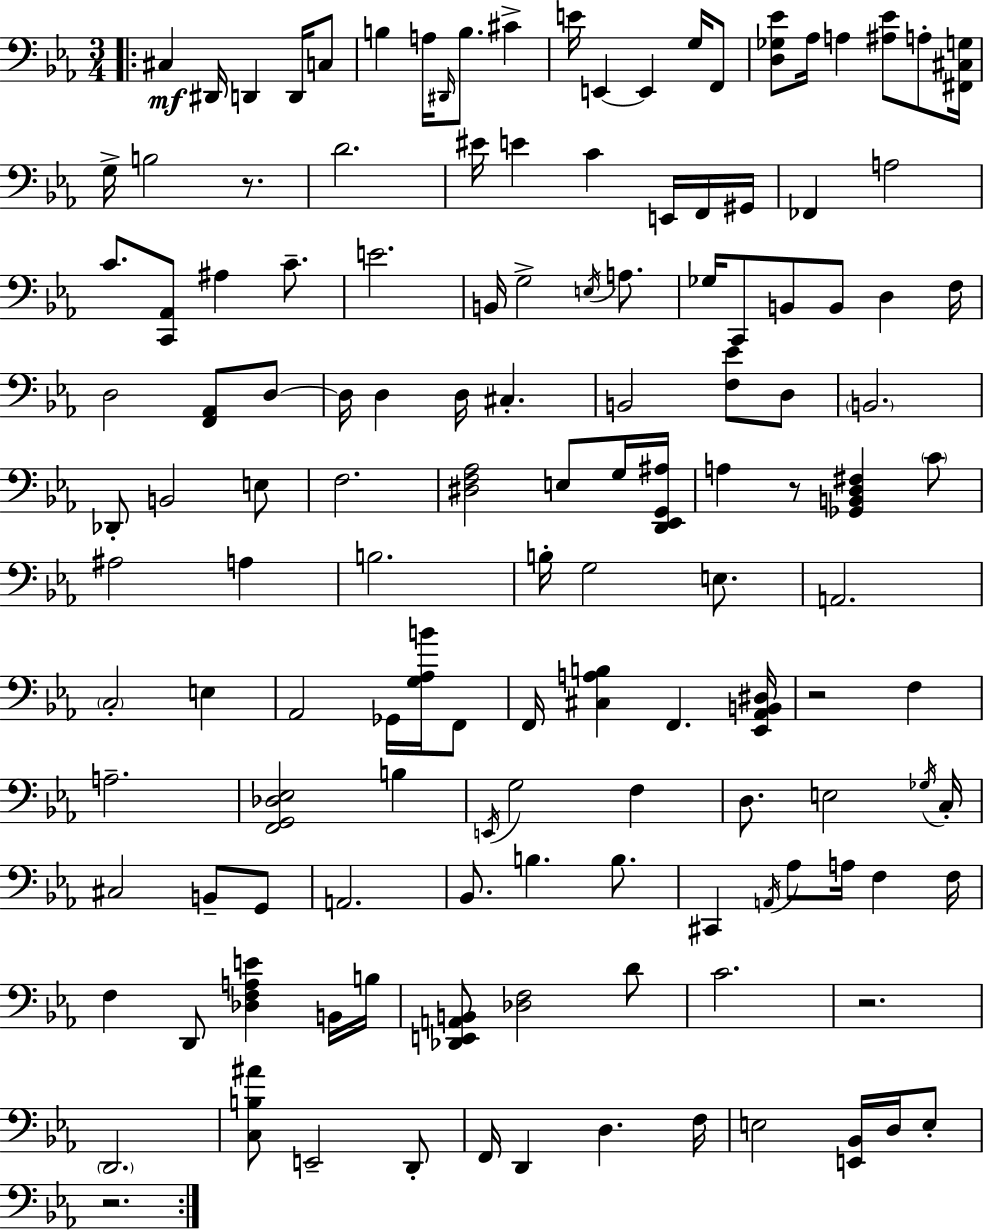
X:1
T:
M:3/4
L:1/8
K:Eb clef=bass
|: !mf!^C,2 ^D,,/2 =D,,2 =D,,/2 =C, | =B,2 =A,/2 {^D,,/2} =B,3/2 !accent!^C2 | =E/2 =E,,2- =E,,2 G,/2 F,, | [D,_G,E] A,/2 =A,2 [^A,E] .=A, [^F,,^C,=G,]/2 |
!accent!G,/2 =B,4 z3/2 | D6 | ^E/2 =E2 C2 =E,,/2 F,,/2 ^G,,/2 | _F,,2 =A,4 |
C3/2 [C,,A,,] ^A,2 !tenuto!C3/2 | =E6 | =B,,/2 !accent!G,4 {/=E,/2} =A,3/2 | _G,/2 C,, =B,, =B,, D,2 F,/2 |
D,4 [F,,A,,] D,- | D,/2 D,2 D,/2 .^C,3 | =B,,4 [F,E] D, | =B,,6 |
._D,, =B,,4 =E, | F,6 | [^D,F,A,]4 =E, G,/2 [=D,,_E,,G,,^A,]/2 | =A,2 z [_G,,=B,,D,^F,]2 C |
^A,4 =A,2 | =B,6 | .=B,/2 G,4 =E,3/2 | =A,,6 |
.C,4 =E,2 | A,,4 _G,,/2 [=G,A,=B]/2 F,, | F,,/2 [^C,=A,=B,]2 F,,3 [E,,_A,,=B,,^D,]/2 | z4 F,2 |
!tenuto!=A,6 | [F,,G,,_D,E,]4 =B,2 | {/=E,,/2} G,4 F,2 | D,3/2 =E,4 {/_G,/2} .C,/2 |
^C,4 !tenuto!=B,, G,, | =A,,6 | B,,3/2 =B,3 =B,3/2 | ^C,,2 {/=A,,/2} _A, =A,/2 F,2 F,/2 |
F,2 D,, [_D,F,=A,=E]2 =B,,/2 =B,/2 | [_D,,=E,,=A,,=B,,] [_D,F,]4 =D | C6 | z6 |
D,,6 | [C,=B,^A] !tenuto!=E,,4 .D,, | F,,/2 D,,2 D,3 F,/2 | =E,4 [=E,,B,,]/2 D,/2 .=E, |
z6 :|